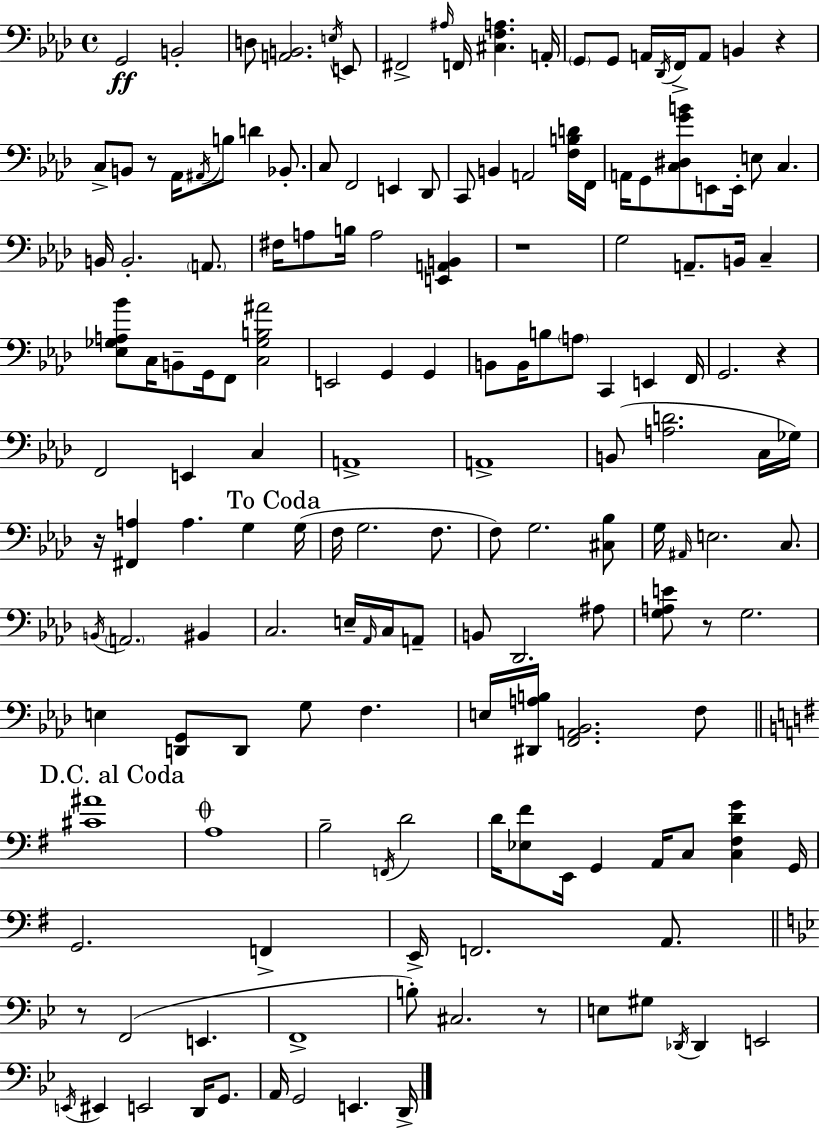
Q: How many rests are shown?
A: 8